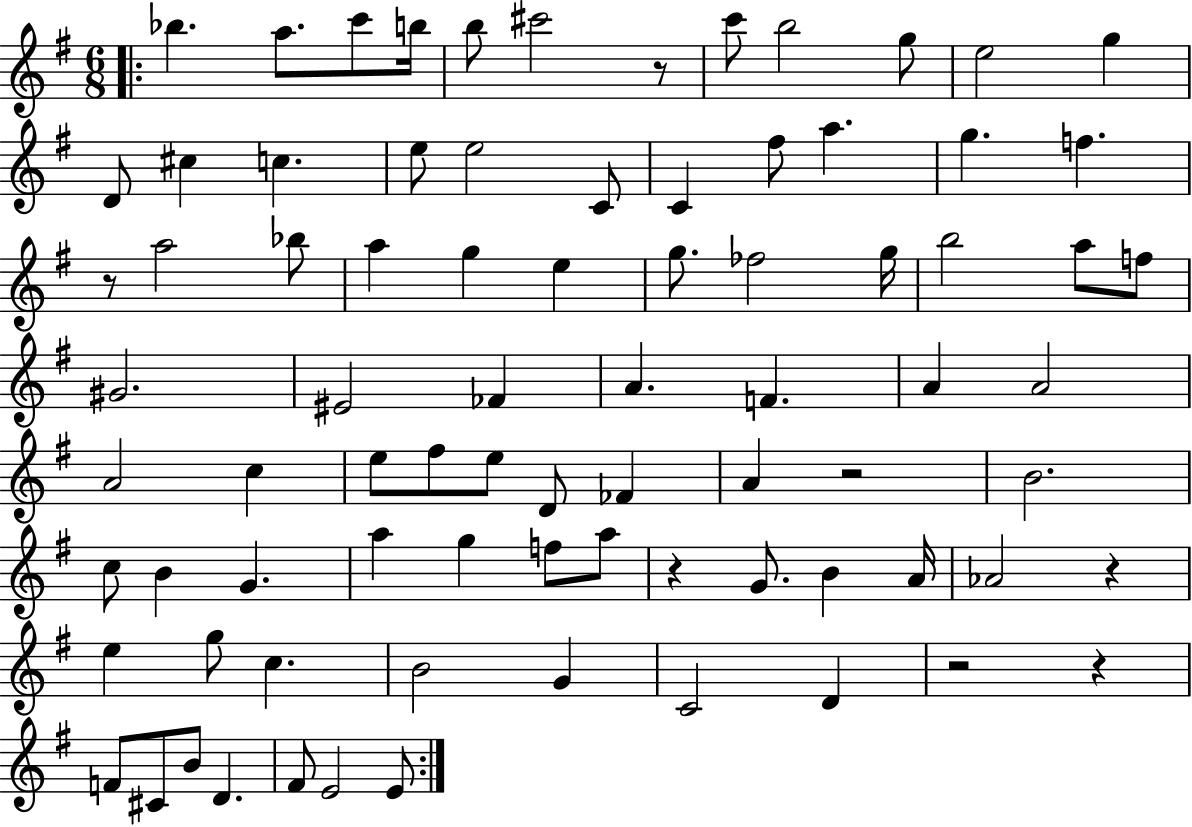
{
  \clef treble
  \numericTimeSignature
  \time 6/8
  \key g \major
  \repeat volta 2 { \bar ".|:" bes''4. a''8. c'''8 b''16 | b''8 cis'''2 r8 | c'''8 b''2 g''8 | e''2 g''4 | \break d'8 cis''4 c''4. | e''8 e''2 c'8 | c'4 fis''8 a''4. | g''4. f''4. | \break r8 a''2 bes''8 | a''4 g''4 e''4 | g''8. fes''2 g''16 | b''2 a''8 f''8 | \break gis'2. | eis'2 fes'4 | a'4. f'4. | a'4 a'2 | \break a'2 c''4 | e''8 fis''8 e''8 d'8 fes'4 | a'4 r2 | b'2. | \break c''8 b'4 g'4. | a''4 g''4 f''8 a''8 | r4 g'8. b'4 a'16 | aes'2 r4 | \break e''4 g''8 c''4. | b'2 g'4 | c'2 d'4 | r2 r4 | \break f'8 cis'8 b'8 d'4. | fis'8 e'2 e'8 | }
}